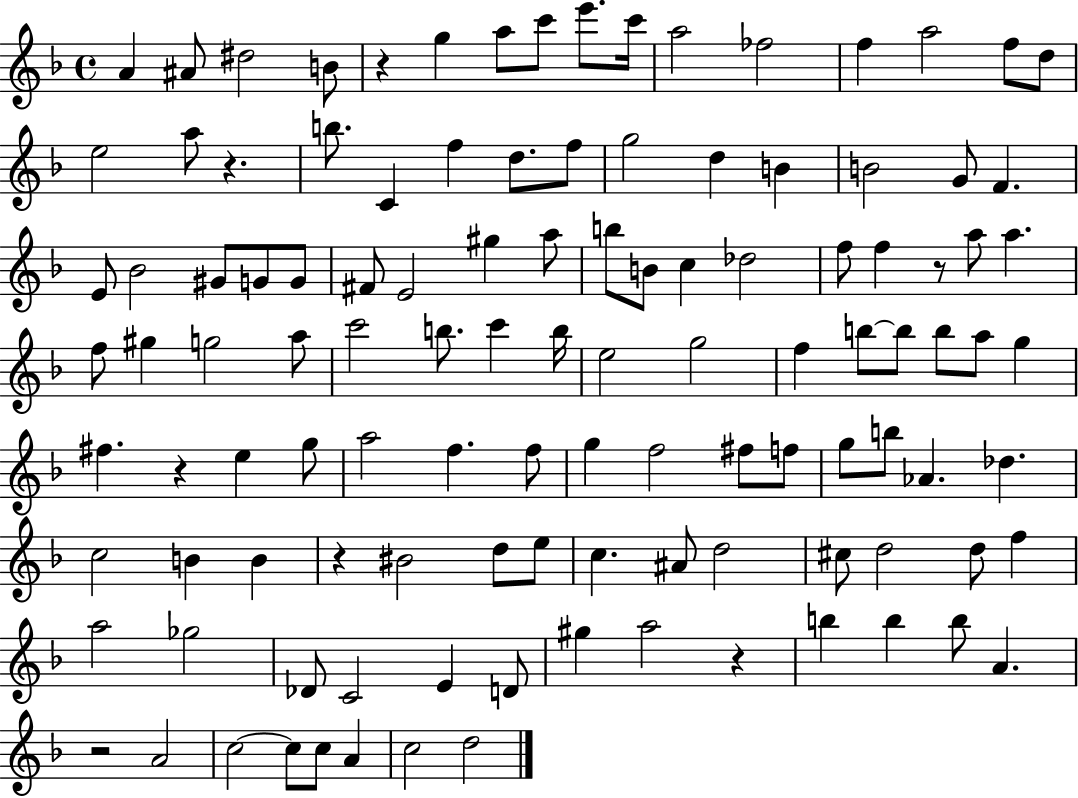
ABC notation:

X:1
T:
M:C
L:1/8
K:F
A2 ^A ^d4 =B | z2 g2 a c' e'3/2 c'/2 | a4 _f4 | f2 a4 f d |
e4 a z3 | =b3/2 C2 f2 d3/2 f | g4 d2 =B2 | =B4 G F3 |
E B4 ^G =G =G | ^F E4 ^g2 a | =b =B c2 _d4 | f f2 z a a3 |
f ^g2 =g4 a | c'4 =b3/2 c'2 =b/2 | e4 g4 | f2 =b- =b =b a g2 |
^f3 z2 e2 g | a4 f3 f | g2 f4 ^f =f | g =b _A3 _d3 |
c4 =B2 =B2 | z2 ^B4 d e | c3 ^A d4 | ^c d4 d f2 |
a4 _g4 | _D C4 E2 =D | ^g2 a4 z2 | =b2 =b2 =b A3 |
z4 A4 | c4- c c A2 | c4 d4 |]